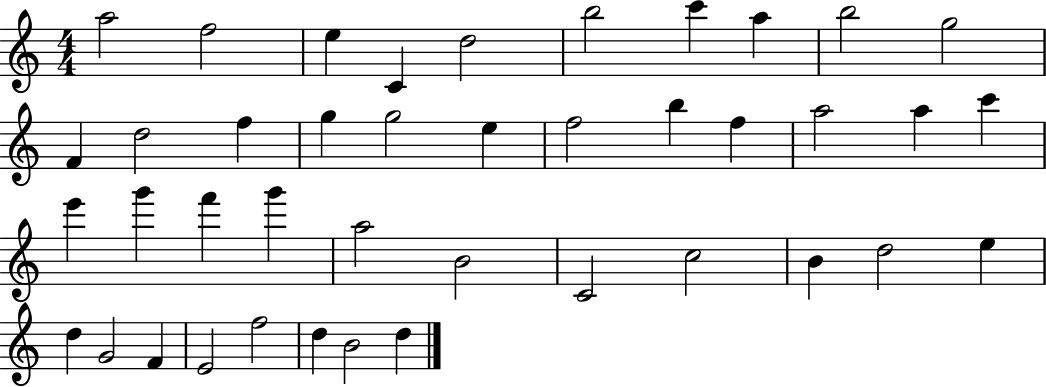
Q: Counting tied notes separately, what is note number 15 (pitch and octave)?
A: G5